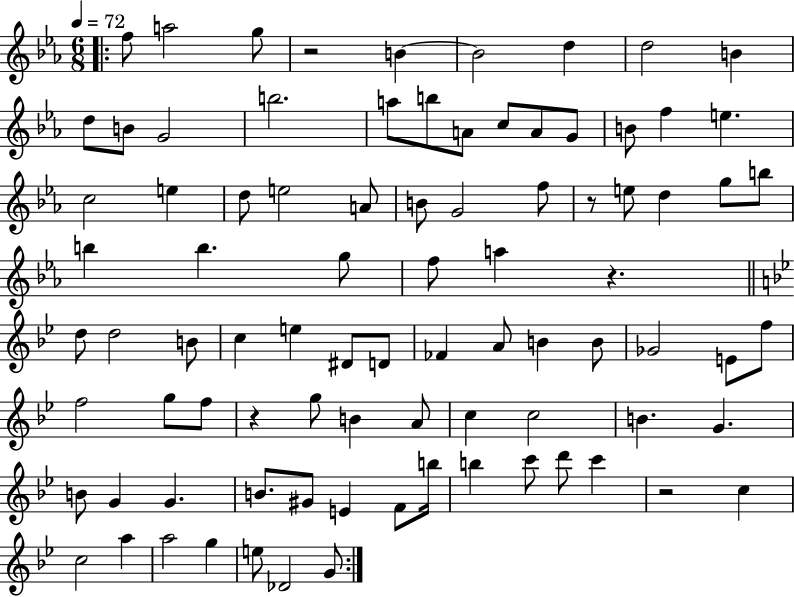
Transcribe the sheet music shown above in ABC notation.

X:1
T:
M:6/8
L:1/8
Q:1/4=72
K:Eb
|: f =a4 g | z4 =B2- | =B4 d2 | d4 =B2 |
d =B G4 | =b6 | =a =b =A c =A G | =B f2 =e3 |
c4 =e2 | d =e4 =A | =B G4 f | z =e d2 g =b |
=b2 =b3 g | f =a2 z3 ||
K:Bb
d d4 =B | c2 =e2 ^D =D | _F2 A =B2 =B | _G4 =E f |
f4 g f | z2 g =B2 A | c2 c4 | =B3 G3 |
=B G2 G3 | =B3/2 ^G =E2 F =b/2 | =b2 c' d' c'2 | z4 c2 |
c4 a2 | a4 g2 | =e _D4 G :|